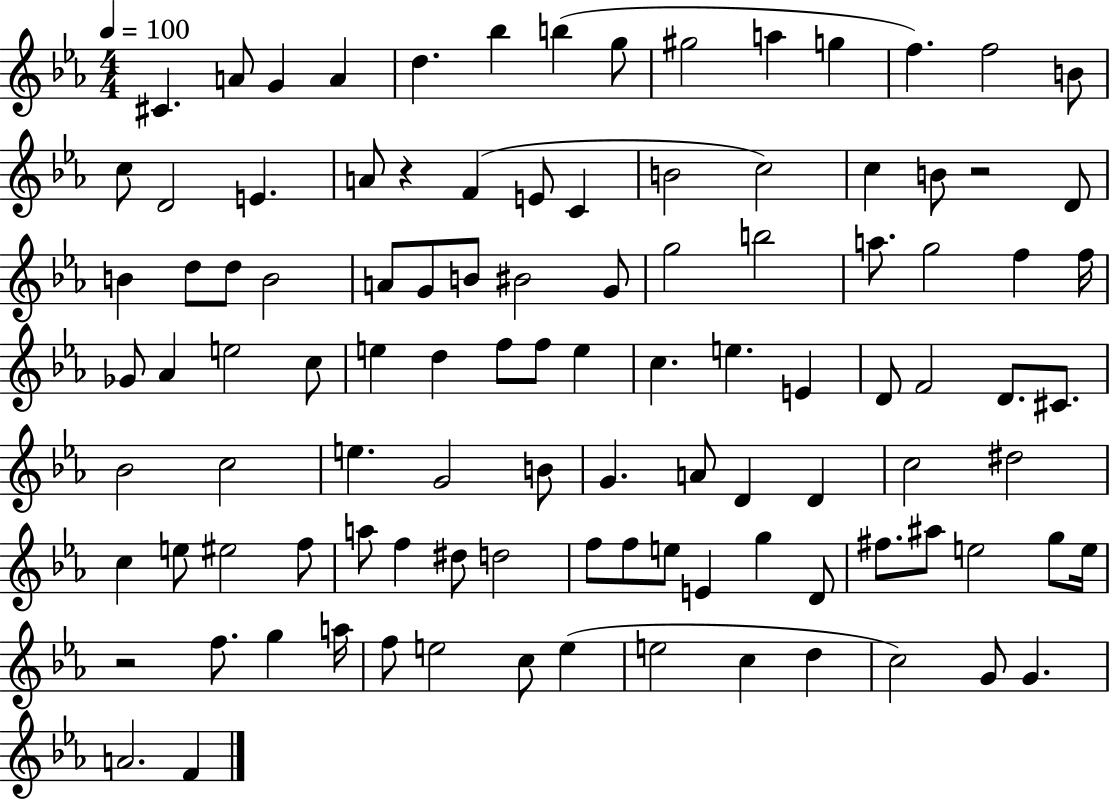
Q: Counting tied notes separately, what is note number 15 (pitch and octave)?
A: C5